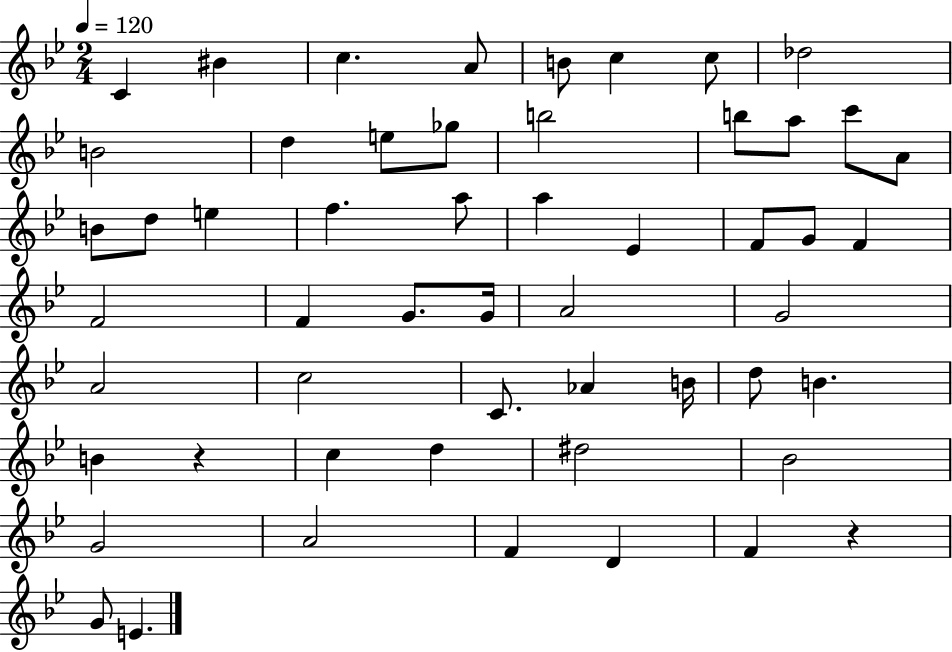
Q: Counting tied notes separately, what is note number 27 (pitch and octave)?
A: F4